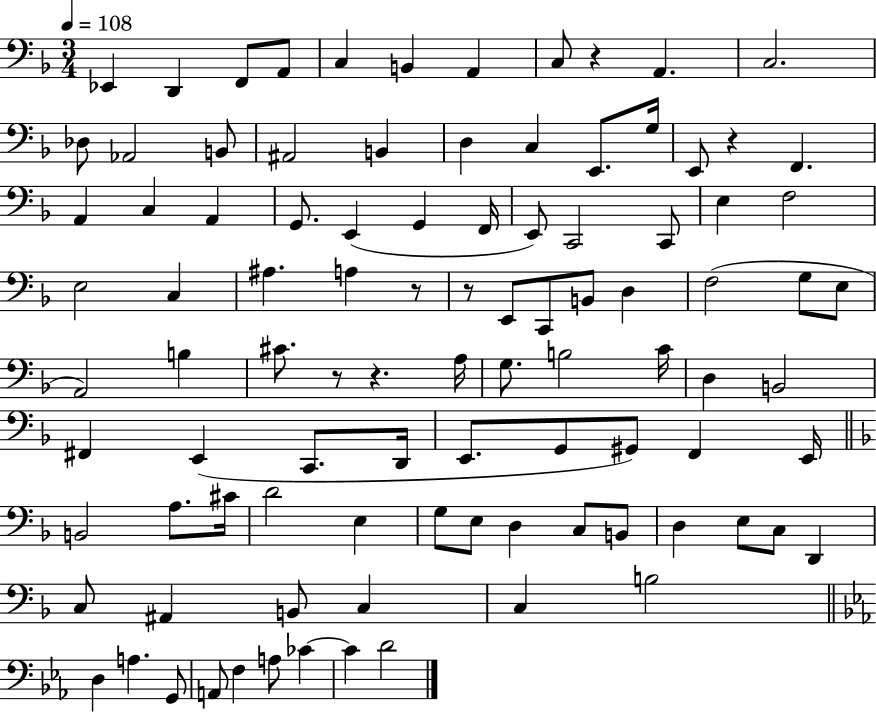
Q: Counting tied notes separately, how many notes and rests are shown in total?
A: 97